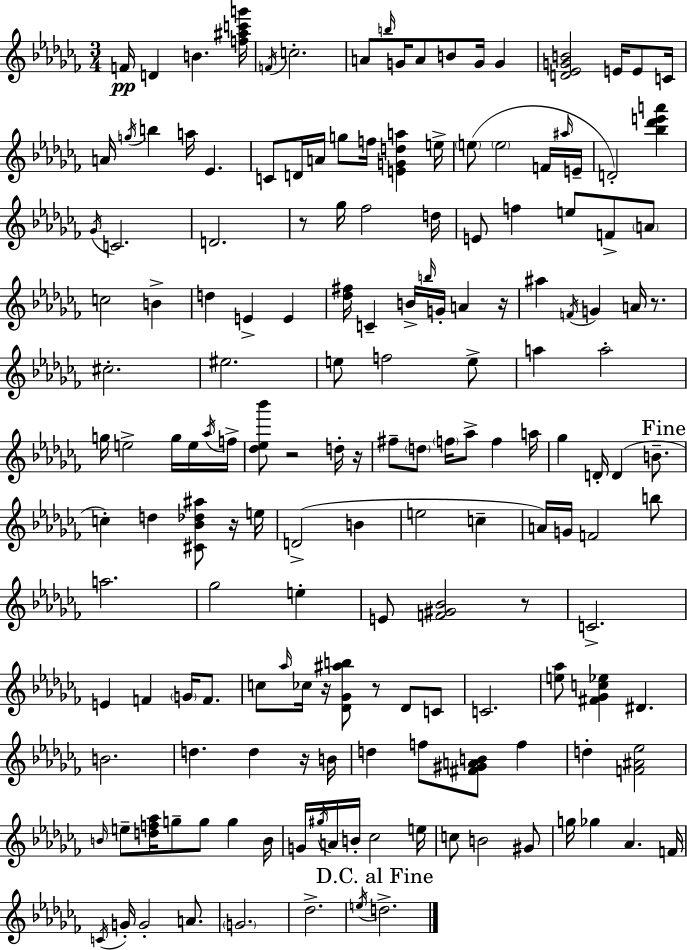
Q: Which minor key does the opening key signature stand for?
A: Ab minor